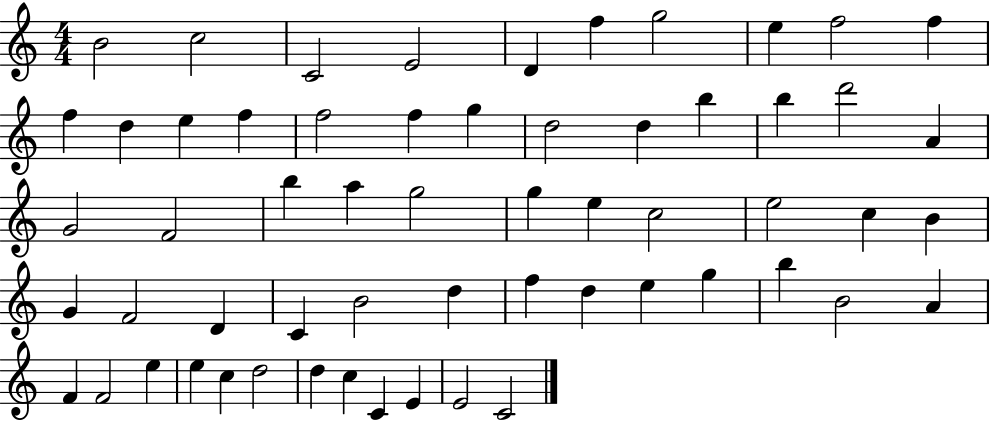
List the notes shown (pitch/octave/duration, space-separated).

B4/h C5/h C4/h E4/h D4/q F5/q G5/h E5/q F5/h F5/q F5/q D5/q E5/q F5/q F5/h F5/q G5/q D5/h D5/q B5/q B5/q D6/h A4/q G4/h F4/h B5/q A5/q G5/h G5/q E5/q C5/h E5/h C5/q B4/q G4/q F4/h D4/q C4/q B4/h D5/q F5/q D5/q E5/q G5/q B5/q B4/h A4/q F4/q F4/h E5/q E5/q C5/q D5/h D5/q C5/q C4/q E4/q E4/h C4/h